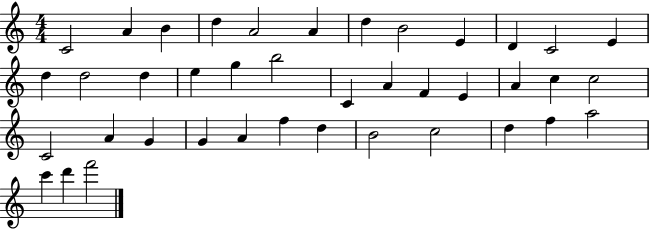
C4/h A4/q B4/q D5/q A4/h A4/q D5/q B4/h E4/q D4/q C4/h E4/q D5/q D5/h D5/q E5/q G5/q B5/h C4/q A4/q F4/q E4/q A4/q C5/q C5/h C4/h A4/q G4/q G4/q A4/q F5/q D5/q B4/h C5/h D5/q F5/q A5/h C6/q D6/q F6/h